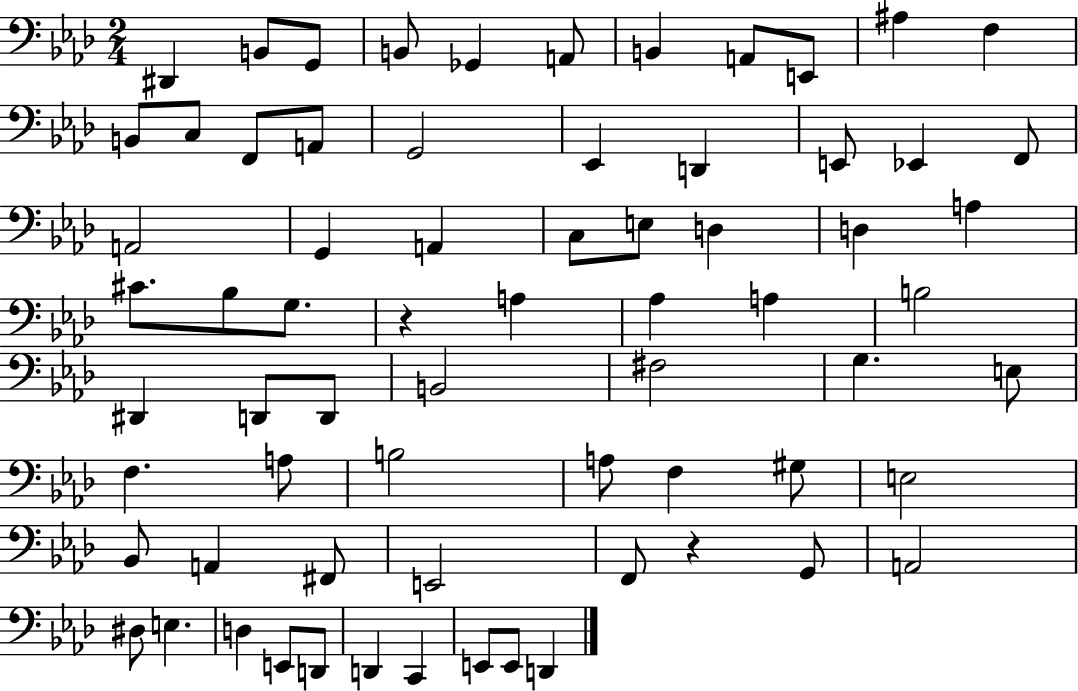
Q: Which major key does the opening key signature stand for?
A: Ab major